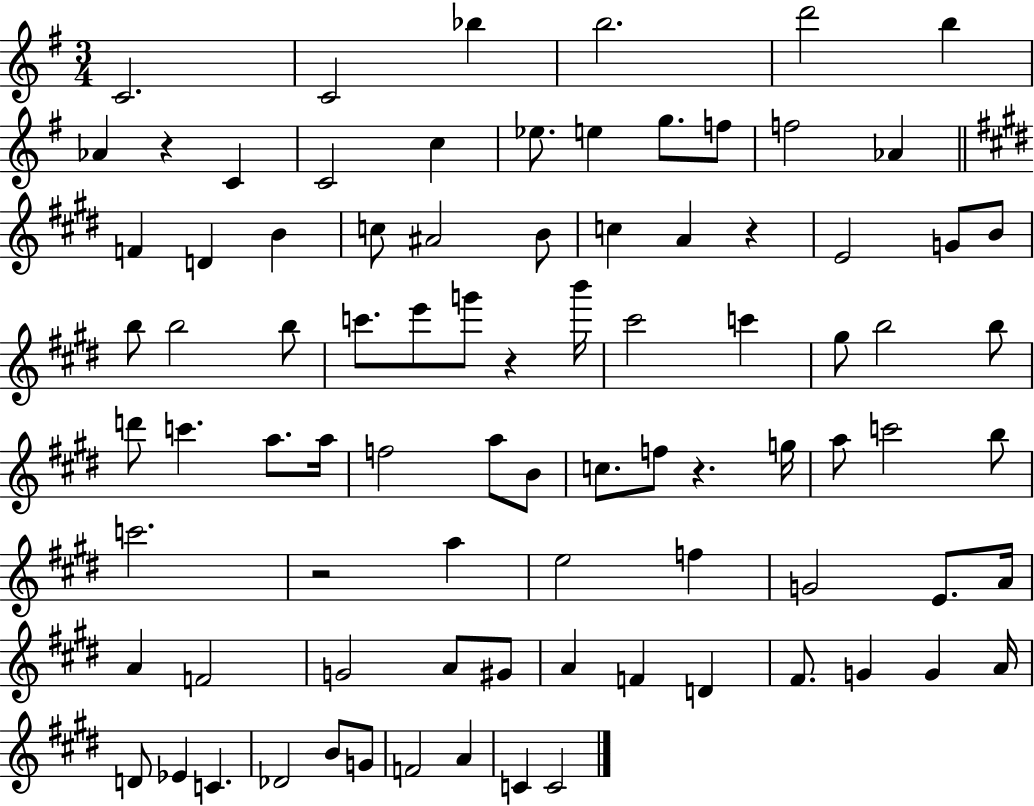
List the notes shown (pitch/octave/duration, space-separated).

C4/h. C4/h Bb5/q B5/h. D6/h B5/q Ab4/q R/q C4/q C4/h C5/q Eb5/e. E5/q G5/e. F5/e F5/h Ab4/q F4/q D4/q B4/q C5/e A#4/h B4/e C5/q A4/q R/q E4/h G4/e B4/e B5/e B5/h B5/e C6/e. E6/e G6/e R/q B6/s C#6/h C6/q G#5/e B5/h B5/e D6/e C6/q. A5/e. A5/s F5/h A5/e B4/e C5/e. F5/e R/q. G5/s A5/e C6/h B5/e C6/h. R/h A5/q E5/h F5/q G4/h E4/e. A4/s A4/q F4/h G4/h A4/e G#4/e A4/q F4/q D4/q F#4/e. G4/q G4/q A4/s D4/e Eb4/q C4/q. Db4/h B4/e G4/e F4/h A4/q C4/q C4/h